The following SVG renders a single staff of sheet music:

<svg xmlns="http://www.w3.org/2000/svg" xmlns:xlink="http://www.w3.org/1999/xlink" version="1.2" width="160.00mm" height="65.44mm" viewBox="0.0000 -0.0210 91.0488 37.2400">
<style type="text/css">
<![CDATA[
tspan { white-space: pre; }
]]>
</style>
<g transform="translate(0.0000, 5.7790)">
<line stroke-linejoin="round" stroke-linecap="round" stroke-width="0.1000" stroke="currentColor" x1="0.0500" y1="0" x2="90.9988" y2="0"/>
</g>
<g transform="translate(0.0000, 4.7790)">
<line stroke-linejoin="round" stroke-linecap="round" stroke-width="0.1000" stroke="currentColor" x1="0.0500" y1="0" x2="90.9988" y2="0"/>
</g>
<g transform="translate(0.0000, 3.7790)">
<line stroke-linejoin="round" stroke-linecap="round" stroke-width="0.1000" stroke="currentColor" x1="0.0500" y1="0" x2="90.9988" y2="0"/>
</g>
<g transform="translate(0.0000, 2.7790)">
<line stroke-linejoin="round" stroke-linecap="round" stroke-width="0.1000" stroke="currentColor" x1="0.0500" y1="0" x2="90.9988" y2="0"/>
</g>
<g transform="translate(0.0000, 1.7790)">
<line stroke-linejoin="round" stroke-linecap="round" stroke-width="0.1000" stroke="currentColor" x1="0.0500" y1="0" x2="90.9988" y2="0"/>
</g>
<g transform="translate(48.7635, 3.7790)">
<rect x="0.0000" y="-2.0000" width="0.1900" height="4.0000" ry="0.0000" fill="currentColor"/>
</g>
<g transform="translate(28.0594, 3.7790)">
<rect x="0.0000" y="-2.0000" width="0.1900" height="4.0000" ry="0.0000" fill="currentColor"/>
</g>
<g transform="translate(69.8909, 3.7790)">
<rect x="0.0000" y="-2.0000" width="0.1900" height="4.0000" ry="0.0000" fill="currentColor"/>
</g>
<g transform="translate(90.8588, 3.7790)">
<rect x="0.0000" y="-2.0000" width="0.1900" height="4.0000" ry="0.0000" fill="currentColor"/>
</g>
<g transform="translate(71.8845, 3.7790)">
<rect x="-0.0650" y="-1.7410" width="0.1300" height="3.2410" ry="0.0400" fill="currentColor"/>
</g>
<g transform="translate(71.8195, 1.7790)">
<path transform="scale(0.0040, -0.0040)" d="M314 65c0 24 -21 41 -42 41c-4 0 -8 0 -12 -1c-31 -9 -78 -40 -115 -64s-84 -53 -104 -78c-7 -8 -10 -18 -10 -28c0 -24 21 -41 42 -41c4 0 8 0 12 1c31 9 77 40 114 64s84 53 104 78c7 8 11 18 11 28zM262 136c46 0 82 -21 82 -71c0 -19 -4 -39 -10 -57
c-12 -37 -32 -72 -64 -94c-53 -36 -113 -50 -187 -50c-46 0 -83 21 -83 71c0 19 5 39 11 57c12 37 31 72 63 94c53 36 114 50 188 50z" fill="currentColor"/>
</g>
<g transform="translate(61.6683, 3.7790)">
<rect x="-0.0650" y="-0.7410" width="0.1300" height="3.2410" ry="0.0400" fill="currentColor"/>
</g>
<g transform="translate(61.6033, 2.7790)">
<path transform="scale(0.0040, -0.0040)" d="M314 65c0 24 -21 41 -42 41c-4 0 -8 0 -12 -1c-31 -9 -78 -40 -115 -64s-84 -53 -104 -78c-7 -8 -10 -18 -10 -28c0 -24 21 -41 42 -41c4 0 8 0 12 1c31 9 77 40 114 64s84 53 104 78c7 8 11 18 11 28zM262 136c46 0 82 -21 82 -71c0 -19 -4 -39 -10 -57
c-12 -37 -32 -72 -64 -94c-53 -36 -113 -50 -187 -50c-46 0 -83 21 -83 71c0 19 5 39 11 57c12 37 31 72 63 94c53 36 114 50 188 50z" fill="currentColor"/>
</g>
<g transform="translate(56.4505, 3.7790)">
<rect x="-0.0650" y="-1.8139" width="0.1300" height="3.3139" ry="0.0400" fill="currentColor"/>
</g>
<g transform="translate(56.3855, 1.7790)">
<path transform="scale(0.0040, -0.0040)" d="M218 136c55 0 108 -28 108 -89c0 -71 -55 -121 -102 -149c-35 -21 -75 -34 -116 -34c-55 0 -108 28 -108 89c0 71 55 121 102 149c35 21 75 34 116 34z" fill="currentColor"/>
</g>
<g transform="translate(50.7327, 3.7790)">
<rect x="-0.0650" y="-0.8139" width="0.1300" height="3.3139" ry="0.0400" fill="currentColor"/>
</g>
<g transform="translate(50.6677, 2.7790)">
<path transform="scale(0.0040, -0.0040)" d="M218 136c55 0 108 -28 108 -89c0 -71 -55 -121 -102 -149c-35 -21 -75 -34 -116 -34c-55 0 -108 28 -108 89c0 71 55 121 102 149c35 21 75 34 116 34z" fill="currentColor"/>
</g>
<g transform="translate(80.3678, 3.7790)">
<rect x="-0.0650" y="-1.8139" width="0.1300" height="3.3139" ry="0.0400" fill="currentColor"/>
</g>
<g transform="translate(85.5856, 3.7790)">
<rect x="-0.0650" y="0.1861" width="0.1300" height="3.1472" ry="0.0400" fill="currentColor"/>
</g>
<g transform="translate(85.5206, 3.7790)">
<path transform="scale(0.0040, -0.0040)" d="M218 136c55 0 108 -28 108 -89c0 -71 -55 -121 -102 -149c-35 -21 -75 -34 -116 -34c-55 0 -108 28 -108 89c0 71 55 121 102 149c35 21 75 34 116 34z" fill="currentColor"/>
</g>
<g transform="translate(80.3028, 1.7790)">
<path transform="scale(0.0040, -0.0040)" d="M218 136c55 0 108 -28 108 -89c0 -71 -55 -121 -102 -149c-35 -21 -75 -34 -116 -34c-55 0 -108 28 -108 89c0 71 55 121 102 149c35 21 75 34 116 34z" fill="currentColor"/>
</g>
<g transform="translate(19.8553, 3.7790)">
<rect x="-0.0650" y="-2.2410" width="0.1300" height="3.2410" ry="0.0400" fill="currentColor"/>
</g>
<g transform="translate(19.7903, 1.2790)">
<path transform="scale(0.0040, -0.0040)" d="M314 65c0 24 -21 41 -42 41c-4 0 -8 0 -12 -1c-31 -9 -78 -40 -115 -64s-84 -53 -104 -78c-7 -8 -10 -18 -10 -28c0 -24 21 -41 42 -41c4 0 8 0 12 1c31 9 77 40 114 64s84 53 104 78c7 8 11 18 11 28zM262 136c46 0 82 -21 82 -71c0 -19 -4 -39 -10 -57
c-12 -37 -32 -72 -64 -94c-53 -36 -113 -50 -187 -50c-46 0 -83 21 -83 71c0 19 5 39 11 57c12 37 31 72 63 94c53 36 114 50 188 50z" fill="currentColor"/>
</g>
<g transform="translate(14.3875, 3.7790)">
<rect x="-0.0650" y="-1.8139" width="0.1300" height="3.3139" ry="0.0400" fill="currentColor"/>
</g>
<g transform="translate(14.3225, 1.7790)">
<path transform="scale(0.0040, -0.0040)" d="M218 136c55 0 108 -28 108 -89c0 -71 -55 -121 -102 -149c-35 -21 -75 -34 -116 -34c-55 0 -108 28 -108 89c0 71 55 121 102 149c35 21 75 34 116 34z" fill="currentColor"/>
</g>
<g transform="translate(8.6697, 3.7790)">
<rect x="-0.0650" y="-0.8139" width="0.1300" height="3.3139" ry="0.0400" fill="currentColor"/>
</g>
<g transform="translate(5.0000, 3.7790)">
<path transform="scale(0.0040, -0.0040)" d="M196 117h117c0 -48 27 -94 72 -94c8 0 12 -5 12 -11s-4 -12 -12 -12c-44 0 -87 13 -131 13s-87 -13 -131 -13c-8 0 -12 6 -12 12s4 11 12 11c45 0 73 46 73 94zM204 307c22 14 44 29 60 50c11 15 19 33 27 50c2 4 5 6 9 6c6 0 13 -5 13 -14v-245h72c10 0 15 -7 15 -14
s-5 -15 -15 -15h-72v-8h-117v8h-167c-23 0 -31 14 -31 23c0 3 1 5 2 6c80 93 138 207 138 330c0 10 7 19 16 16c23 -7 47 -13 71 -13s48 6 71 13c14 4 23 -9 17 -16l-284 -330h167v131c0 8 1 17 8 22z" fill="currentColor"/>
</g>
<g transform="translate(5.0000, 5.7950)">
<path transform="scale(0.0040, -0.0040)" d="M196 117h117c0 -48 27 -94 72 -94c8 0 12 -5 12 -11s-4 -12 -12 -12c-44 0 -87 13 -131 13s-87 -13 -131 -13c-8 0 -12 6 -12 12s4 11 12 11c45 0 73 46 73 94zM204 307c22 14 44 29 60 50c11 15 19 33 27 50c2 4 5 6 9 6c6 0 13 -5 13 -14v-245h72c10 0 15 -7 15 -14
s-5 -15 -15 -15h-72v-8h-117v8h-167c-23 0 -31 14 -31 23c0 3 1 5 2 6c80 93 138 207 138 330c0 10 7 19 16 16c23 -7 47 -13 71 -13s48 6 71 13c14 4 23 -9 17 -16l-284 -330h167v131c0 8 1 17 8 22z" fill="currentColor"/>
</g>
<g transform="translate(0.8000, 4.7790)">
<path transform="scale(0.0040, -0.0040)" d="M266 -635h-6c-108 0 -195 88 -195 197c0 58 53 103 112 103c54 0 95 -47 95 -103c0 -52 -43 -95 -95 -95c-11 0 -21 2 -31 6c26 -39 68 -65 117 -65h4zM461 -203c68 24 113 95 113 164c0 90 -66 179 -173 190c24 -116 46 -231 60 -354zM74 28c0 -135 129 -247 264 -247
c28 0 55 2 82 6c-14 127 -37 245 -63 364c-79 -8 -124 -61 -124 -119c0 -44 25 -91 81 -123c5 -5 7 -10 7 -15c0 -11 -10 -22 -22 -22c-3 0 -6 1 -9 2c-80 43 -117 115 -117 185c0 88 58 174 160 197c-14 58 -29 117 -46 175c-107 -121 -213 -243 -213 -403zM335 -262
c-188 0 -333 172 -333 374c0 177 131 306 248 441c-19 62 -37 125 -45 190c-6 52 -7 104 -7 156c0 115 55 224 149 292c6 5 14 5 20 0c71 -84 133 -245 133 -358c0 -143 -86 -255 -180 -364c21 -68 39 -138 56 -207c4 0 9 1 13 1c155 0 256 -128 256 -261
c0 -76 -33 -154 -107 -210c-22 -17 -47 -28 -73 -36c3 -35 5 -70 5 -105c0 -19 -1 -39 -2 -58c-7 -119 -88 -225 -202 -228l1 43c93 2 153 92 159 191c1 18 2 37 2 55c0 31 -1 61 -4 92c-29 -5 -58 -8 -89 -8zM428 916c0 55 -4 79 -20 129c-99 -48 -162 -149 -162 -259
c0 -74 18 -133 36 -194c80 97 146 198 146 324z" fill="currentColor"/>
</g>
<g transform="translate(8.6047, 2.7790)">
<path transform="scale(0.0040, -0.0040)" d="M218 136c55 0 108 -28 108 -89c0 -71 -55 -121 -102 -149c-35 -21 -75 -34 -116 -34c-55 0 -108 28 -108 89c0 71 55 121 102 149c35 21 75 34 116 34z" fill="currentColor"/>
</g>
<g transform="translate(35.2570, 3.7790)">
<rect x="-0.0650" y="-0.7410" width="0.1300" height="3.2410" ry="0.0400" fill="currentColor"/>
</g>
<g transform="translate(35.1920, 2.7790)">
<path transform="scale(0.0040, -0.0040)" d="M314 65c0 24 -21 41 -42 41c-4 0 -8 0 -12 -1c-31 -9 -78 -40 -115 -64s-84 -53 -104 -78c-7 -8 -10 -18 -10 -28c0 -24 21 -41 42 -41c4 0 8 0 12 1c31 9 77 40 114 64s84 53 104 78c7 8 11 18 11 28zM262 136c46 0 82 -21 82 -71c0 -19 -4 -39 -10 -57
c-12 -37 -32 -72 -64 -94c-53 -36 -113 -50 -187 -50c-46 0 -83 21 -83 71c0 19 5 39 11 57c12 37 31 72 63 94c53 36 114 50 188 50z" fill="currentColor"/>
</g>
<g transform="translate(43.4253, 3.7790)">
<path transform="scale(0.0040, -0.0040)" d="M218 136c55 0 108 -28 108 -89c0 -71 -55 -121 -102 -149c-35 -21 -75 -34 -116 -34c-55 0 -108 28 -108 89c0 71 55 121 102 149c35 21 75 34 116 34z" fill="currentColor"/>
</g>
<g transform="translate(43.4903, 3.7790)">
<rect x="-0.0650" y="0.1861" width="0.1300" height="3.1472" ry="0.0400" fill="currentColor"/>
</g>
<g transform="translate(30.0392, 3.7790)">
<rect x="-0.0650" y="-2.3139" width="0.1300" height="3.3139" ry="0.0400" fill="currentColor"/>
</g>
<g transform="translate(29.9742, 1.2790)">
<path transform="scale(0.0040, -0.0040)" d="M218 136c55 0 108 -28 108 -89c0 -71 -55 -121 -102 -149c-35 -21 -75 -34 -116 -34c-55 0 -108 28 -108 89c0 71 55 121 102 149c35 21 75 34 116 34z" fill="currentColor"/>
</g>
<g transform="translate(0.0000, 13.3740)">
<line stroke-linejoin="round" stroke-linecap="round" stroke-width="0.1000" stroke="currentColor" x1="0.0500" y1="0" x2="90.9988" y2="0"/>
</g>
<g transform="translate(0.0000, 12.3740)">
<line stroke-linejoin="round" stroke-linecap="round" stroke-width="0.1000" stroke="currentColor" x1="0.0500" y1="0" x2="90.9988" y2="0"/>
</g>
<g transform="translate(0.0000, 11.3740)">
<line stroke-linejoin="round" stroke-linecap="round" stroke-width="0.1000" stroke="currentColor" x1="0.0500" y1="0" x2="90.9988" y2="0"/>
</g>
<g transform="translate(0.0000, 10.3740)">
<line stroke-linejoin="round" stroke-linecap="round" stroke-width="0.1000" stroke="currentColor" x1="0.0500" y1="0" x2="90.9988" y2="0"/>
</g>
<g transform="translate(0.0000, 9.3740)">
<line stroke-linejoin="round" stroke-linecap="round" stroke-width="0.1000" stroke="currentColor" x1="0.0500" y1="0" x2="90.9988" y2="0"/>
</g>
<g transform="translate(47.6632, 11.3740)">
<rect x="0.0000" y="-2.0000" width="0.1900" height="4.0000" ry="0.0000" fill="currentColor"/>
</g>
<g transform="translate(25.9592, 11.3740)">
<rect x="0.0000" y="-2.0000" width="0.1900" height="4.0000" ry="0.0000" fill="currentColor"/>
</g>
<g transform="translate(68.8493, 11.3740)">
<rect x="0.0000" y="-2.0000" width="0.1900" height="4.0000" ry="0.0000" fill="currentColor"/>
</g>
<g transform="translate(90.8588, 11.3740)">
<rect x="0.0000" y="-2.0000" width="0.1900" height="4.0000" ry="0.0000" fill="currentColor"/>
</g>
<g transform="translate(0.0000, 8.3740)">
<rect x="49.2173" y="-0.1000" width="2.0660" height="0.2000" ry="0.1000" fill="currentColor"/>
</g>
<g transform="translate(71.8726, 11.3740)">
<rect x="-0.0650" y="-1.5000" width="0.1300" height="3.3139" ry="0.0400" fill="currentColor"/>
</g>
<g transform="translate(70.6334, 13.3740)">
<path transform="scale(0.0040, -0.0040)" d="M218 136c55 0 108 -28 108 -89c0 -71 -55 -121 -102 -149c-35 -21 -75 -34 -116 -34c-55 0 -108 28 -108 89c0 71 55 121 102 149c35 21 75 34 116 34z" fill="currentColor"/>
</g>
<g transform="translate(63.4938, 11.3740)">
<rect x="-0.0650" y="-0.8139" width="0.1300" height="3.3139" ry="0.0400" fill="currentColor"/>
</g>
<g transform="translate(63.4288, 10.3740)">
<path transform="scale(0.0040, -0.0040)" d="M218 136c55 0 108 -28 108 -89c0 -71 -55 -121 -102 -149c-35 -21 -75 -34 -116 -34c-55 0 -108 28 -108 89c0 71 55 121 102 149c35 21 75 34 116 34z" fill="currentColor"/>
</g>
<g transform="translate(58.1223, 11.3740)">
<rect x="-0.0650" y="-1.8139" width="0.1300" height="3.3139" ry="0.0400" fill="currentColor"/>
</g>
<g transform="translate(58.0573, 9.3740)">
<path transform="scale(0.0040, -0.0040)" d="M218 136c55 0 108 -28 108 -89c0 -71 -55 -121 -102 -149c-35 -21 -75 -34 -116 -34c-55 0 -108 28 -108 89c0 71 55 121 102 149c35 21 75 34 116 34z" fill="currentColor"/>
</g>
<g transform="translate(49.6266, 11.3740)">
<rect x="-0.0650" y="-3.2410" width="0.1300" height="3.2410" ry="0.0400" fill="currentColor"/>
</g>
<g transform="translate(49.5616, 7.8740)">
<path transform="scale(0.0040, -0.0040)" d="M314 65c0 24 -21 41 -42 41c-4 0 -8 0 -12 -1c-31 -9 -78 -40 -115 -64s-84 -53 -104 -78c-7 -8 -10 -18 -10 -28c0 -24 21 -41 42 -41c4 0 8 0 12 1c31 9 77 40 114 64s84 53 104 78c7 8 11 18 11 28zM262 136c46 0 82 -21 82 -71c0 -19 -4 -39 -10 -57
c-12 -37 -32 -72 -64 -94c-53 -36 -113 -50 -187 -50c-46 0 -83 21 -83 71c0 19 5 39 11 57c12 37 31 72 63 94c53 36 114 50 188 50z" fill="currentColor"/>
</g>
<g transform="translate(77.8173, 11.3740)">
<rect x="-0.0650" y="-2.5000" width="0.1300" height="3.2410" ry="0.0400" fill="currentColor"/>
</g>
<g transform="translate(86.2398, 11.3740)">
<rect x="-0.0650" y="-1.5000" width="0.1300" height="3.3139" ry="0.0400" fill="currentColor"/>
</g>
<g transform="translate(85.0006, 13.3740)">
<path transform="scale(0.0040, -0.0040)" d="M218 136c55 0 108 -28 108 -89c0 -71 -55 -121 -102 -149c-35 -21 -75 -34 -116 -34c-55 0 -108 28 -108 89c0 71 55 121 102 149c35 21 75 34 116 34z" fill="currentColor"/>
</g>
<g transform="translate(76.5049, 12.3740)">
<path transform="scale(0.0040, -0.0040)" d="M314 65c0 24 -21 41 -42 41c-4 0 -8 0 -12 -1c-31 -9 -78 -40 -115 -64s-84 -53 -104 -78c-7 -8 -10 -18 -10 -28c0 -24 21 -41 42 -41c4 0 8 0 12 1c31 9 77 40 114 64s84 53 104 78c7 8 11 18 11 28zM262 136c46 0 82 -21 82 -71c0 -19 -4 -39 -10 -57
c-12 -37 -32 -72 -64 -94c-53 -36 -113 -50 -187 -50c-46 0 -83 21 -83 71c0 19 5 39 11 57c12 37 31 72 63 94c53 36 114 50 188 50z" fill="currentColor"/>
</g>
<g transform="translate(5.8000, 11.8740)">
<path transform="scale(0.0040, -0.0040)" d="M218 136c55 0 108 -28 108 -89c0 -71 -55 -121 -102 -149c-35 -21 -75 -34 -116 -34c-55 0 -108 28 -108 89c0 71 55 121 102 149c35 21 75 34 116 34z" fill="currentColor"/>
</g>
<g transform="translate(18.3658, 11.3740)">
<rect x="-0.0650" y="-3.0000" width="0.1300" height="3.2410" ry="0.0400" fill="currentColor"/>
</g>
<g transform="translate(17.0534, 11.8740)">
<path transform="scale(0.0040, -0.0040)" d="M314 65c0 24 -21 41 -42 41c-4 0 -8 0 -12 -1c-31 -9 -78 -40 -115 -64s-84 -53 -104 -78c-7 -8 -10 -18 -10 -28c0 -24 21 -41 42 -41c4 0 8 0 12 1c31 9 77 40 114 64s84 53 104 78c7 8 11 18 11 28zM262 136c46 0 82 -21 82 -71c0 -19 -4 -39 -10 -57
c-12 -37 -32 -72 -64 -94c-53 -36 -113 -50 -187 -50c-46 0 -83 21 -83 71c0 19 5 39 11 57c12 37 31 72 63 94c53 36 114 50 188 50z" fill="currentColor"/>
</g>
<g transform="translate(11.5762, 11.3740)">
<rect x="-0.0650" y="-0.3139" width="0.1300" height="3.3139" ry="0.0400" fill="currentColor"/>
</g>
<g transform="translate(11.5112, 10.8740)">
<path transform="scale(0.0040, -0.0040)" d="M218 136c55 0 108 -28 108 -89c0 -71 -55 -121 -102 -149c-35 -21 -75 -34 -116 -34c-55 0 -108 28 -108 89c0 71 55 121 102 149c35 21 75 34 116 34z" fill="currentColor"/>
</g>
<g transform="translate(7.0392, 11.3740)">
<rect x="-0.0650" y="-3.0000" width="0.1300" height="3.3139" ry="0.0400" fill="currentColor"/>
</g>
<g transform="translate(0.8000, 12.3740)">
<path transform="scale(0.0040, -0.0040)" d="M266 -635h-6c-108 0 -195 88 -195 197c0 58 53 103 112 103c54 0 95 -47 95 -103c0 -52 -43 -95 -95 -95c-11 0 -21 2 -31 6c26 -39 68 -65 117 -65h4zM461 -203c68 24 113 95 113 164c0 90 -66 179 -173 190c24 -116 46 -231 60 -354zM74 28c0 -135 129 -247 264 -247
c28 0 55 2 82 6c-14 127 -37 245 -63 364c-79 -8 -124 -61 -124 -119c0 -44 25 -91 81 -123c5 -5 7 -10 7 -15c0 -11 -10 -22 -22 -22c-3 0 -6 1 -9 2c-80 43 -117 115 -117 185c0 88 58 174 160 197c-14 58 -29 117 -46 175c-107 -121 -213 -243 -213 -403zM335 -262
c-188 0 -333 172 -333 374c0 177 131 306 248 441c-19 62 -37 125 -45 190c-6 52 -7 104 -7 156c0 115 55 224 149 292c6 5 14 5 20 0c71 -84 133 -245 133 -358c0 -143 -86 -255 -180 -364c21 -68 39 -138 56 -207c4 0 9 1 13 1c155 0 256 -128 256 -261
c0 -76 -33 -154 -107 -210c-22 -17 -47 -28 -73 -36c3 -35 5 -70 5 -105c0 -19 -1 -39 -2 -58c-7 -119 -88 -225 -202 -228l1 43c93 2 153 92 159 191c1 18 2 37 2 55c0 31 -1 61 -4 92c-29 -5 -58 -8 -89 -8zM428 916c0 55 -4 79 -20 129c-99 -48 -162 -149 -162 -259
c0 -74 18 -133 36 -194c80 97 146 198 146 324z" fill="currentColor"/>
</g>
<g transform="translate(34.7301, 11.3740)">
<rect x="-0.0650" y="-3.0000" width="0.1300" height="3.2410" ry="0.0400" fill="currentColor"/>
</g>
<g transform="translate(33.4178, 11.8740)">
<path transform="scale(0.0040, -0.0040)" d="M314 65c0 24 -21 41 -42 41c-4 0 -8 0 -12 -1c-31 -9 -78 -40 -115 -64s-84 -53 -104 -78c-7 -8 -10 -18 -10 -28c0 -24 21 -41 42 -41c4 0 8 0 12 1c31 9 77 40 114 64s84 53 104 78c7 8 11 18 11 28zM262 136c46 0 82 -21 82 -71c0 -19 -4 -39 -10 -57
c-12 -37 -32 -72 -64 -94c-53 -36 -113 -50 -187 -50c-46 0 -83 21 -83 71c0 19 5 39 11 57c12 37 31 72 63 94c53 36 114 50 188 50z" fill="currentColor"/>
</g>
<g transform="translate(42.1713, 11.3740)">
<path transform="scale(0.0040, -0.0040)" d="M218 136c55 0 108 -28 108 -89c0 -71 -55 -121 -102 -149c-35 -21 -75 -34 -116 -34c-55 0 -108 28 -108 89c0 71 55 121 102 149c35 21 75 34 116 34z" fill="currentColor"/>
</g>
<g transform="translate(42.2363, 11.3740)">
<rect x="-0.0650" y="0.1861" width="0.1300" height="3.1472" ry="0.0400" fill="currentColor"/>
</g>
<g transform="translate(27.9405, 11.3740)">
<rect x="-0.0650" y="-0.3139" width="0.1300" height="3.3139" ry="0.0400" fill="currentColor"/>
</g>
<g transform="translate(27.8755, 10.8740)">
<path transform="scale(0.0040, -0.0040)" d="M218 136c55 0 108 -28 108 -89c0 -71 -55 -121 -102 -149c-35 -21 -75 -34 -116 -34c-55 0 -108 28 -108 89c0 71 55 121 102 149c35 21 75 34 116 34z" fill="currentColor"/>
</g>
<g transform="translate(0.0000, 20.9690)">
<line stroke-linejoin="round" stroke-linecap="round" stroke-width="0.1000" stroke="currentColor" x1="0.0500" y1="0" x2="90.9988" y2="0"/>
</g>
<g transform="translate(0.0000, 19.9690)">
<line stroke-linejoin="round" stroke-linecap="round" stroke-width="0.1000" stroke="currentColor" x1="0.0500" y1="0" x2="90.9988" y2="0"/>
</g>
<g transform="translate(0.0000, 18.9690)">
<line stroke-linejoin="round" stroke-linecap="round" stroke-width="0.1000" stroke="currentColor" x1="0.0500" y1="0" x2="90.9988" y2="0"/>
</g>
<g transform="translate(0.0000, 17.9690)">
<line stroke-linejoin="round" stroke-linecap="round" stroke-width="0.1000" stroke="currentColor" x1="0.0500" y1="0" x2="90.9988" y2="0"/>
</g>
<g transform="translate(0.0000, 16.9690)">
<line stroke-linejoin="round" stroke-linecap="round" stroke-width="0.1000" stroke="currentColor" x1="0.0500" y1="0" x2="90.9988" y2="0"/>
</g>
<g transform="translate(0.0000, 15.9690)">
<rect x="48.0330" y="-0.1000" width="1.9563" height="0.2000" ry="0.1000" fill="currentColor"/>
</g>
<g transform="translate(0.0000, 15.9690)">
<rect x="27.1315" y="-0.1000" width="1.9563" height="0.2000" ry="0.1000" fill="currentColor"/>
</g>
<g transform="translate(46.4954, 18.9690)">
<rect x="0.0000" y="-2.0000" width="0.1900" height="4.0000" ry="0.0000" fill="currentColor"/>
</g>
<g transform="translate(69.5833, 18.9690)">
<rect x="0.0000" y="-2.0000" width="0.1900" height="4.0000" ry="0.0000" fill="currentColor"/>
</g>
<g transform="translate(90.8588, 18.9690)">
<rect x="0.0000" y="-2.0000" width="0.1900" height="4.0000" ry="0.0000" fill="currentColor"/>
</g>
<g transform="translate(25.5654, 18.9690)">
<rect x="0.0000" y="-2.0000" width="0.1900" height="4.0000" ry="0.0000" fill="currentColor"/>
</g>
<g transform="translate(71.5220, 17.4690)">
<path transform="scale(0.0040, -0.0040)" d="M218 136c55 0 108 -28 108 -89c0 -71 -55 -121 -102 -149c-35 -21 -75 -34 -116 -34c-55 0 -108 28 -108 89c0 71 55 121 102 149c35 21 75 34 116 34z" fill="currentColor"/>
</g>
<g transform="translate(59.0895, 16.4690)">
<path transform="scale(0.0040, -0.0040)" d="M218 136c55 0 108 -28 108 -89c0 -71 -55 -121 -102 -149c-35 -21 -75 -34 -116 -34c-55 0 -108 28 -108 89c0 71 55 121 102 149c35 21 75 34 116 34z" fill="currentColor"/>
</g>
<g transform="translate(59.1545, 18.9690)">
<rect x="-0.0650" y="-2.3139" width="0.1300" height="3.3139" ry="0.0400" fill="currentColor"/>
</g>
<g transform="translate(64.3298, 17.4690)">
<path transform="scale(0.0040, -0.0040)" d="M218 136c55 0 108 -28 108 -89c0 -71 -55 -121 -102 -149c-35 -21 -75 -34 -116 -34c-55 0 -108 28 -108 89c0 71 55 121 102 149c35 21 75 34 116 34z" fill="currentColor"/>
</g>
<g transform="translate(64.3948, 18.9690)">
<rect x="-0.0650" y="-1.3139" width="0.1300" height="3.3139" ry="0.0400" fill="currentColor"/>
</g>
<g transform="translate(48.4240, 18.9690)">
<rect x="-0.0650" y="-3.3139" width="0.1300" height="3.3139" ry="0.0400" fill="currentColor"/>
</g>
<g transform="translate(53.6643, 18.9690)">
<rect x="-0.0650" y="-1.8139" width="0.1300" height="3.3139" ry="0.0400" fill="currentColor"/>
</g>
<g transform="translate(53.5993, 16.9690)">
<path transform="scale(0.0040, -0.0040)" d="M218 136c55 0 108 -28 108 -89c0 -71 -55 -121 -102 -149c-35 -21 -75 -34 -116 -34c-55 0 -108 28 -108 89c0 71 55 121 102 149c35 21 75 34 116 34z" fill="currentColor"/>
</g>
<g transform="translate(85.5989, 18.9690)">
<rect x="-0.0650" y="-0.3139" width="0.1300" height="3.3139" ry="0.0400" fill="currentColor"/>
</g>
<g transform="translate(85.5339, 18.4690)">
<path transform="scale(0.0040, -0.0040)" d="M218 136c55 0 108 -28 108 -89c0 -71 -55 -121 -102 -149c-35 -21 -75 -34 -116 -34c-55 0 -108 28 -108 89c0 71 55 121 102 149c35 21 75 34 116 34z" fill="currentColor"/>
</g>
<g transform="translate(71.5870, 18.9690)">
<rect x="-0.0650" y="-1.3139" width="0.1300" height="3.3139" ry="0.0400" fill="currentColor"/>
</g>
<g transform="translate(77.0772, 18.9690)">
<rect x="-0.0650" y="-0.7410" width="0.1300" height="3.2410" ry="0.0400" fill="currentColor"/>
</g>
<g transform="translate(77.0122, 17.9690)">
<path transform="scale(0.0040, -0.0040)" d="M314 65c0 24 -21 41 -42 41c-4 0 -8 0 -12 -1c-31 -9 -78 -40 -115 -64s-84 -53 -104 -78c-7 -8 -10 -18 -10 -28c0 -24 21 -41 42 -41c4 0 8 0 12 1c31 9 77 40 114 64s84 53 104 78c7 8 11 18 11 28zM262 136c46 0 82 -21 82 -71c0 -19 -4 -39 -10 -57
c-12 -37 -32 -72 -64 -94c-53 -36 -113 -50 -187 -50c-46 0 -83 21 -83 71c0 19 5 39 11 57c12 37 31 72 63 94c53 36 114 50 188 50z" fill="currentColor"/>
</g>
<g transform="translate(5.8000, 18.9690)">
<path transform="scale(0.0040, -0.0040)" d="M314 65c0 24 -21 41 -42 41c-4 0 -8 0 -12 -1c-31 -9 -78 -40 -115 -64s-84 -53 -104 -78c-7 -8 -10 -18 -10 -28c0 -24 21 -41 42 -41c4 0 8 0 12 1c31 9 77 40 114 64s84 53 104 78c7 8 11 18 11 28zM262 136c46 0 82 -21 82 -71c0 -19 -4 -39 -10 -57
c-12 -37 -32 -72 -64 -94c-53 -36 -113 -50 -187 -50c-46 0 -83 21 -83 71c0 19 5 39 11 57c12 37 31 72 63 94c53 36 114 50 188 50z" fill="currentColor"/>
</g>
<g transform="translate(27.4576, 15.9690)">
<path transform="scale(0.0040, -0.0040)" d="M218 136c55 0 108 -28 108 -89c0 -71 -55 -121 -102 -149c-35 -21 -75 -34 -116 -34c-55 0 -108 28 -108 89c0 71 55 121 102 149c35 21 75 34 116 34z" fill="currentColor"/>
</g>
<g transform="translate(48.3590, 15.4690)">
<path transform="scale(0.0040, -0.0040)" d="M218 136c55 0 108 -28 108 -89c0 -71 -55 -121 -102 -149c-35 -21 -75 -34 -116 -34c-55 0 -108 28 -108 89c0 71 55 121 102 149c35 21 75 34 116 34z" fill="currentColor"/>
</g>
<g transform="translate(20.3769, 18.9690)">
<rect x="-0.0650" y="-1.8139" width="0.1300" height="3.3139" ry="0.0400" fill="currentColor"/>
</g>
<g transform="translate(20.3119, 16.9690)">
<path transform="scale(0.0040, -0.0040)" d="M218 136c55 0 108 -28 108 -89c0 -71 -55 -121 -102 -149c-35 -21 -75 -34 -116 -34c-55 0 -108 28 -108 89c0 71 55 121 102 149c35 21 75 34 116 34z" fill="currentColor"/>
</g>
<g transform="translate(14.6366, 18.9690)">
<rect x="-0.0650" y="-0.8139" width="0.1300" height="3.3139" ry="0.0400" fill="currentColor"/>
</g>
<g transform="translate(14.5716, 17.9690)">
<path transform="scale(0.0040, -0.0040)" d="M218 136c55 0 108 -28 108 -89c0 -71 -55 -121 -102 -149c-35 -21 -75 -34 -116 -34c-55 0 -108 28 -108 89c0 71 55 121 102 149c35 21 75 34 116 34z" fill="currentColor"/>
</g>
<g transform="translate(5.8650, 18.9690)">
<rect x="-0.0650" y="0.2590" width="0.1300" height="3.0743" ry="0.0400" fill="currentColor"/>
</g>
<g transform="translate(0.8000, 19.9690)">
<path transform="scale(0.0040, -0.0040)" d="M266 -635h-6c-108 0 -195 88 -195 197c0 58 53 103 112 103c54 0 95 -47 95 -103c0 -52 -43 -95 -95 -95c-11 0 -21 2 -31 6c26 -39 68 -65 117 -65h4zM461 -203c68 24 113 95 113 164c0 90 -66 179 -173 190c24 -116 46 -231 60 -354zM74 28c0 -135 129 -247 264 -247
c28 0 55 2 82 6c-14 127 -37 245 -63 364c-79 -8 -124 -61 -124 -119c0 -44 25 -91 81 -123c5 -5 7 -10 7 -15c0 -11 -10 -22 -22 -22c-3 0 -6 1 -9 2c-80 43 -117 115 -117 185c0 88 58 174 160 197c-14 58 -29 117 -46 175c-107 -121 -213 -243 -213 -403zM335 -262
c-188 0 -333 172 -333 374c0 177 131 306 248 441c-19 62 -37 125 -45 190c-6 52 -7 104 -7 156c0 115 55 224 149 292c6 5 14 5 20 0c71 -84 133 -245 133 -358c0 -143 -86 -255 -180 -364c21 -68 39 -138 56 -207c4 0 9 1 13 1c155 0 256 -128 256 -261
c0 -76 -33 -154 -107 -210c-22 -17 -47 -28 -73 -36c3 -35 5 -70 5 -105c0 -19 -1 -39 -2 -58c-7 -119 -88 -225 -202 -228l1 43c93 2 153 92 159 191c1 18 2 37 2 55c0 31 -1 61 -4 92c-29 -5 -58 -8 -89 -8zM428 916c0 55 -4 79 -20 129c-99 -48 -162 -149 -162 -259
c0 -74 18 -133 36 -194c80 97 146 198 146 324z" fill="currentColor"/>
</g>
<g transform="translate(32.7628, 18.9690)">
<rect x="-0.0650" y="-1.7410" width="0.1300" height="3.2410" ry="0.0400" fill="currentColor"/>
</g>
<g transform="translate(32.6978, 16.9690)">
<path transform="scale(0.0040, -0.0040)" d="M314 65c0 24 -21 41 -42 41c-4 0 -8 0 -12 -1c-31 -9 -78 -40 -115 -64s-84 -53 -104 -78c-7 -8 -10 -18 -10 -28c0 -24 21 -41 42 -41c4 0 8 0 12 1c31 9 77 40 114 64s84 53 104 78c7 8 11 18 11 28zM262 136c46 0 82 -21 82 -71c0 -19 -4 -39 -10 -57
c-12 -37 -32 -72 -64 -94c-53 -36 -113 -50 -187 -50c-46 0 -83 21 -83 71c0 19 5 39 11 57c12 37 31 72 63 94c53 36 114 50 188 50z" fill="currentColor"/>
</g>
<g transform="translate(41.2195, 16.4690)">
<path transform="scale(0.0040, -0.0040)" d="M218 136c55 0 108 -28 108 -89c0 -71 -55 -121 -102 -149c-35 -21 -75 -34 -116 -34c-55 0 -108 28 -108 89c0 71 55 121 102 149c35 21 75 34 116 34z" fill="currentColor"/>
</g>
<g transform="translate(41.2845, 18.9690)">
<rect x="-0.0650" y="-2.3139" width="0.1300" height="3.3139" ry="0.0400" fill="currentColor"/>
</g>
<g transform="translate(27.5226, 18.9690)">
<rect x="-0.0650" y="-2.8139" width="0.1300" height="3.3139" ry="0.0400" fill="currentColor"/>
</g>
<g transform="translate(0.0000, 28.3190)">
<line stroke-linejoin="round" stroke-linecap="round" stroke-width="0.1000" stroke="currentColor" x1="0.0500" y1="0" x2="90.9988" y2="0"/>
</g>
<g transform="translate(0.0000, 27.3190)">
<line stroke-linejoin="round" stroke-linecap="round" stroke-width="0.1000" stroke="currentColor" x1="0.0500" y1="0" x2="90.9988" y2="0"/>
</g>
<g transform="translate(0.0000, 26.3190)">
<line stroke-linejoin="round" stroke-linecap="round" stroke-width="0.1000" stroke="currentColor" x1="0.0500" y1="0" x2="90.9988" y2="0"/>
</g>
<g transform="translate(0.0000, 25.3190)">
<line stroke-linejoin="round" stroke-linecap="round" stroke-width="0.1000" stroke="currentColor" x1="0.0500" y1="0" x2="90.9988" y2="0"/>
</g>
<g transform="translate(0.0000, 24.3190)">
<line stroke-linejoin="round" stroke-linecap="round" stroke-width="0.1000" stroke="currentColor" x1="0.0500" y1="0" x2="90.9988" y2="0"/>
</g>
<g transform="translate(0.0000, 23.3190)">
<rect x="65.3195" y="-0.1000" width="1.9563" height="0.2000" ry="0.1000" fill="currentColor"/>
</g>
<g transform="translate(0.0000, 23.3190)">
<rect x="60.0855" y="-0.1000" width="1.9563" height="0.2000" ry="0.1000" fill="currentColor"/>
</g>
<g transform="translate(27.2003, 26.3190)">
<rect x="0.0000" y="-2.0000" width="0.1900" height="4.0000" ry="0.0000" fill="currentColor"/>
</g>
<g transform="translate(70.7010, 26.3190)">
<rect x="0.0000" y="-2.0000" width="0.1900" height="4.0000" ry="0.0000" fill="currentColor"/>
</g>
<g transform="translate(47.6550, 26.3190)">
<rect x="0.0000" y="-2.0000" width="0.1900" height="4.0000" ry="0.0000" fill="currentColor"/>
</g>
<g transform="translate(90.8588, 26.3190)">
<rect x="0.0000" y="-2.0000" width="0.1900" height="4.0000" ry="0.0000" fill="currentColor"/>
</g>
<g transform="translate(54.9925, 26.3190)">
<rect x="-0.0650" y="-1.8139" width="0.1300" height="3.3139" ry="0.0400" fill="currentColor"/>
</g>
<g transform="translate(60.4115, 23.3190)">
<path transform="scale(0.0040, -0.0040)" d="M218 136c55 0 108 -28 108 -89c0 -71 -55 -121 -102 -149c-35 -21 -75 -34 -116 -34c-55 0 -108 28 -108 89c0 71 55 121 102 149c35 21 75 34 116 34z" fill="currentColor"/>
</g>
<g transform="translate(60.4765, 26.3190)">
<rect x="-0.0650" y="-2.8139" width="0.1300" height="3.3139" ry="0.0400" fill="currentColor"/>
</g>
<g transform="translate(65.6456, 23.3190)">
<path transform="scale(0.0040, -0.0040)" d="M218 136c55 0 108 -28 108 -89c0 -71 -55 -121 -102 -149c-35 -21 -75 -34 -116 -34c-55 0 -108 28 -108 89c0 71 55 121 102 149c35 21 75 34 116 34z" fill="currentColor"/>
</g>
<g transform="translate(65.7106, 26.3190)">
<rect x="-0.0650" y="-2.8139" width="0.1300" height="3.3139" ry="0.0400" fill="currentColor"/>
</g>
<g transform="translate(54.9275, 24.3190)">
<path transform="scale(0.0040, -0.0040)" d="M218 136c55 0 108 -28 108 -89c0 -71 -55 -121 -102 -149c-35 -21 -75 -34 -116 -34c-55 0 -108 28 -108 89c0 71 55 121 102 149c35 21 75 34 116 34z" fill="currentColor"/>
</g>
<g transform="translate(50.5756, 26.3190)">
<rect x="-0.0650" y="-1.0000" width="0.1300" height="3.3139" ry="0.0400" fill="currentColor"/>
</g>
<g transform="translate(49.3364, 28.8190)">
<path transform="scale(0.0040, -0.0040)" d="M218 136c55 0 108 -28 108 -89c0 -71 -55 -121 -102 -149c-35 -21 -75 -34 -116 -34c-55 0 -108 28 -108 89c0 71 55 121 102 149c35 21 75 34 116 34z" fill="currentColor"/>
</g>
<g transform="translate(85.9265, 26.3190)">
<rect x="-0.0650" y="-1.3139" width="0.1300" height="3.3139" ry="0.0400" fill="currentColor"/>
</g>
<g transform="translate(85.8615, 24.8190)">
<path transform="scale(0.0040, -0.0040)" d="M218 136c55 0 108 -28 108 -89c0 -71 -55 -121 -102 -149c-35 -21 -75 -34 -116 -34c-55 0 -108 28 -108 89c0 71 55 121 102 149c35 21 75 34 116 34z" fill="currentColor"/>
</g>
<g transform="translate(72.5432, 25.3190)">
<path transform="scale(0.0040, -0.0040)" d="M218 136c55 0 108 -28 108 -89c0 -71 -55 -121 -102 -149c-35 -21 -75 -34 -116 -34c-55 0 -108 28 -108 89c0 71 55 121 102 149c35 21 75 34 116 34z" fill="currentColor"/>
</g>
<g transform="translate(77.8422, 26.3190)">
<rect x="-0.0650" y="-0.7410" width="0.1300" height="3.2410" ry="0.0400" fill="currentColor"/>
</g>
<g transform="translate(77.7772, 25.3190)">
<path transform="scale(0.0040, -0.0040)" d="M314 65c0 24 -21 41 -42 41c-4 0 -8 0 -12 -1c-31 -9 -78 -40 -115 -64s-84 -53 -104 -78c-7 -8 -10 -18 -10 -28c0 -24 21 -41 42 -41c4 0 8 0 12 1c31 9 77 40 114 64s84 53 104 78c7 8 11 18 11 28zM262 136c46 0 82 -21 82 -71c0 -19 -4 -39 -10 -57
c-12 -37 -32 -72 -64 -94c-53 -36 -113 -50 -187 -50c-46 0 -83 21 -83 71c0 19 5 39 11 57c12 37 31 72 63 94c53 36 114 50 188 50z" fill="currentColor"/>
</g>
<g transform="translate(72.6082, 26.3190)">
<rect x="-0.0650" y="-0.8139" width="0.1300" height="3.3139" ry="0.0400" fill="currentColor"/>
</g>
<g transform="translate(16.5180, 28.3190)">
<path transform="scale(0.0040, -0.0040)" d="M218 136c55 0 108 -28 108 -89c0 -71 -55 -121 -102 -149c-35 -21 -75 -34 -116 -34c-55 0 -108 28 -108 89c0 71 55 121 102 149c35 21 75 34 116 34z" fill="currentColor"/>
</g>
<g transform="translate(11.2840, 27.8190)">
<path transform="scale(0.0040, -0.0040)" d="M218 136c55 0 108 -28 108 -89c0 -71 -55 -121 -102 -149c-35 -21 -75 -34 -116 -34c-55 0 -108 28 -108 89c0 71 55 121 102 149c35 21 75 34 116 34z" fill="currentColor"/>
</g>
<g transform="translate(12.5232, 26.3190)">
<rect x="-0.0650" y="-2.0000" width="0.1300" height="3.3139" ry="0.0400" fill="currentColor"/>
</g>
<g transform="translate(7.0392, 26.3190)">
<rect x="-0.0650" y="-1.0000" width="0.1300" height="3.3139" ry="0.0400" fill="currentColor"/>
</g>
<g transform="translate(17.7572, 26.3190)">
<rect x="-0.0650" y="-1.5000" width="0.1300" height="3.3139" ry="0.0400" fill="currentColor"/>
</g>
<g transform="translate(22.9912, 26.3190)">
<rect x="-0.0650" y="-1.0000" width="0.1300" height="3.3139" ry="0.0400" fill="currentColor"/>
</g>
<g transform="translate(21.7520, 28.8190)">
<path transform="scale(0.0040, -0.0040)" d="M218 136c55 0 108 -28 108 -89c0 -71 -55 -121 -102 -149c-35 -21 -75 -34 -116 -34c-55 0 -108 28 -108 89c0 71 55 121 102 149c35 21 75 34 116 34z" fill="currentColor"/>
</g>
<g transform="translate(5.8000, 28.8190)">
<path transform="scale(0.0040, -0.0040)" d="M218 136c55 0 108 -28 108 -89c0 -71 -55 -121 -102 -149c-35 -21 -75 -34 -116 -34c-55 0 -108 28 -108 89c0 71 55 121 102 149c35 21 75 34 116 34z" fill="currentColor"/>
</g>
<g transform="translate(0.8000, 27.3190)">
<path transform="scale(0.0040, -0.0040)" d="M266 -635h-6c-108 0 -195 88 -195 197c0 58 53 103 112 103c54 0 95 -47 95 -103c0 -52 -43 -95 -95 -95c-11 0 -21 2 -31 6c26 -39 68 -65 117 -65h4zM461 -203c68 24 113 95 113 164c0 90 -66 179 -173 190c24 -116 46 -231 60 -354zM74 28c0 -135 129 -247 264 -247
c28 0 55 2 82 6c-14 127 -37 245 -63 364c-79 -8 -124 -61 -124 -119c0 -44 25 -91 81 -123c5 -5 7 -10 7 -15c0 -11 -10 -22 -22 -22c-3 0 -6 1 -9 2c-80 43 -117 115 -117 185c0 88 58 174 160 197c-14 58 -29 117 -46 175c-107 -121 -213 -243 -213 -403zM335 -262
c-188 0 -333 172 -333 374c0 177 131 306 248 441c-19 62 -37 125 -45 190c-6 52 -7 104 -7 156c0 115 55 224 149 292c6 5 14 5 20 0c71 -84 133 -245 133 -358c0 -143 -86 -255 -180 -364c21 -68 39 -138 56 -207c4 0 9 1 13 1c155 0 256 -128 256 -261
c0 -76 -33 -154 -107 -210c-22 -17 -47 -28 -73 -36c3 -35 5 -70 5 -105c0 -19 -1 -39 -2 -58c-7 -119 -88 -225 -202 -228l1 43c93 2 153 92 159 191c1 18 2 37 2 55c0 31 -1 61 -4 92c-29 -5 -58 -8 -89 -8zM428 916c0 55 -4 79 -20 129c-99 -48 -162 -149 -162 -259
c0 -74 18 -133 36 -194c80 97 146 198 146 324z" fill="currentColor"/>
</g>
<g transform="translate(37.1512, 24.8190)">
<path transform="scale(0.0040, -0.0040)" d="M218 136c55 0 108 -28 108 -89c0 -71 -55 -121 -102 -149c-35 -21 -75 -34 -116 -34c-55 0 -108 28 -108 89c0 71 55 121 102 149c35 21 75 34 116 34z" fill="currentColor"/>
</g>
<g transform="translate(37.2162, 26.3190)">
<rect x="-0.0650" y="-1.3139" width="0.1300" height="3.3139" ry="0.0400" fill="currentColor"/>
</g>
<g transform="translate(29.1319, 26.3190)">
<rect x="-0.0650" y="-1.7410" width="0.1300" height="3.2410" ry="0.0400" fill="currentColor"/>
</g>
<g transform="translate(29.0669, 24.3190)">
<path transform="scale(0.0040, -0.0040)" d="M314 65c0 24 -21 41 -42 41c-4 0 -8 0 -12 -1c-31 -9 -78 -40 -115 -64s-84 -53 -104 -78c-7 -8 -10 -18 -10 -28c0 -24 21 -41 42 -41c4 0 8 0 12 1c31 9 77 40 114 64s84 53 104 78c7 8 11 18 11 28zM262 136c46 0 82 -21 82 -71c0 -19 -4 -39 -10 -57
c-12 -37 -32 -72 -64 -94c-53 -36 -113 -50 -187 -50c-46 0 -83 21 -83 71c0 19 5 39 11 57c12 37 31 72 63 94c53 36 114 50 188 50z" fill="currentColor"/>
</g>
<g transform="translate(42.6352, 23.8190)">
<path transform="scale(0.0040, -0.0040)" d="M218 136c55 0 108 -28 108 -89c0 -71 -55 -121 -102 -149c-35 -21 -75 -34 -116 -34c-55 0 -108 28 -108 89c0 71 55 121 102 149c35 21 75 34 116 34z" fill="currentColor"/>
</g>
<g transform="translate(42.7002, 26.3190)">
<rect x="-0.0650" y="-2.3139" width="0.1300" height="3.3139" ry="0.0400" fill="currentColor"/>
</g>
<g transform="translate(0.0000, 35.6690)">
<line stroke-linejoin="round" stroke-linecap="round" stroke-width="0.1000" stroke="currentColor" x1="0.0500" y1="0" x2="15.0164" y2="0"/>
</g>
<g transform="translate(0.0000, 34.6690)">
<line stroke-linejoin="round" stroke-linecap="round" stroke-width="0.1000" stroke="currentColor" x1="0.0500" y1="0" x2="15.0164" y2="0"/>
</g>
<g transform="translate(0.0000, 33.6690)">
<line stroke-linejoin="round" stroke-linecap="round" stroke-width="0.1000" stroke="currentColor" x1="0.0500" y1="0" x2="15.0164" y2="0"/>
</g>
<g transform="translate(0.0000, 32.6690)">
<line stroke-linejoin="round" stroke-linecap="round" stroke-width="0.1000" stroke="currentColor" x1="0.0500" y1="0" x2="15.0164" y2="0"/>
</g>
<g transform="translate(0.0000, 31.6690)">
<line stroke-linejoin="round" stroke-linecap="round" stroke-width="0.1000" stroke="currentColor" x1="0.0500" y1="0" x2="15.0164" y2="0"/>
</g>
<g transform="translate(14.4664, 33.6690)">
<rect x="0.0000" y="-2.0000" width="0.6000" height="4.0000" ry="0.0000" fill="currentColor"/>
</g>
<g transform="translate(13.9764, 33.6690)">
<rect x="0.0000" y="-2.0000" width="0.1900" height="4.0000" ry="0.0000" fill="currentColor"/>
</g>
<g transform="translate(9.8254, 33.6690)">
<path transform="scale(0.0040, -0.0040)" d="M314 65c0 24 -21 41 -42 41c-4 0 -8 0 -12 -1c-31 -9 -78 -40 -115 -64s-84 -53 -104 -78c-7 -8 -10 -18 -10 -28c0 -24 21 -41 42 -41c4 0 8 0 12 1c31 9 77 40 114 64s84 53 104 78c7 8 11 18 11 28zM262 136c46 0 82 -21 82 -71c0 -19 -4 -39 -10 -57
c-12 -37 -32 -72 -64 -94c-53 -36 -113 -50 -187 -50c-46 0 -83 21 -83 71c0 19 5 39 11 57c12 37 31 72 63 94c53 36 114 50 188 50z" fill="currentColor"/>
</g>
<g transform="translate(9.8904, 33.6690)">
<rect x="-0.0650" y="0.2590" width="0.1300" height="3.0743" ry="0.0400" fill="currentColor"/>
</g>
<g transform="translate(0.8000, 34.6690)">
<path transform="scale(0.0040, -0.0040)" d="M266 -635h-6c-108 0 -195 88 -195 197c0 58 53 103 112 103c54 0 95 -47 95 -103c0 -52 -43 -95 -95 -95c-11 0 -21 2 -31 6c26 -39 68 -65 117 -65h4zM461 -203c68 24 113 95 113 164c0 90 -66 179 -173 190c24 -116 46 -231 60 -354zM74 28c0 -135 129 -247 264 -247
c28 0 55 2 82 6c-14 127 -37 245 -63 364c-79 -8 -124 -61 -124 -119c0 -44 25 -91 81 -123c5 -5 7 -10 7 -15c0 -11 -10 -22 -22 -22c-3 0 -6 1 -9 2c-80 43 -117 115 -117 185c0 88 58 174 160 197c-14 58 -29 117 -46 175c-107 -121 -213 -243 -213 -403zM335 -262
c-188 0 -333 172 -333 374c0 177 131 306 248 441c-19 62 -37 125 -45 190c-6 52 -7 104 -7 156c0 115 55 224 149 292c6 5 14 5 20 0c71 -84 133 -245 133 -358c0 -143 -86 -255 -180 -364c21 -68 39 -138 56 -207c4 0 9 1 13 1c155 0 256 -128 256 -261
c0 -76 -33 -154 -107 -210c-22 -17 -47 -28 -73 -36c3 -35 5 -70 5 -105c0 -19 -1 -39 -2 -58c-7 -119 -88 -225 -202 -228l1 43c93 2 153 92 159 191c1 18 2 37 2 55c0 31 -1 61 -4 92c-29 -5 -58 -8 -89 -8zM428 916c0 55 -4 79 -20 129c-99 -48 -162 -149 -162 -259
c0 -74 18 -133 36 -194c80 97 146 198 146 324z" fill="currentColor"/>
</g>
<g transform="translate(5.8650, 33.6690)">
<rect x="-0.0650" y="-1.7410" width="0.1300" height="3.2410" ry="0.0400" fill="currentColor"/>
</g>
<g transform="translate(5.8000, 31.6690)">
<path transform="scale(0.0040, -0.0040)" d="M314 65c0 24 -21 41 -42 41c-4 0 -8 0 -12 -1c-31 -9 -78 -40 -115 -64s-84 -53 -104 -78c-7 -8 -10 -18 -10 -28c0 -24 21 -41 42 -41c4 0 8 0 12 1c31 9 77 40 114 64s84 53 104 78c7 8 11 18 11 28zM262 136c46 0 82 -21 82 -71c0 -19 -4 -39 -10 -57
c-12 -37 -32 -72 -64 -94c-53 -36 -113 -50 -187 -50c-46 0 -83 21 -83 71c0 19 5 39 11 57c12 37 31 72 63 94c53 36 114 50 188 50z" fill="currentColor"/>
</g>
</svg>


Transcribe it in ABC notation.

X:1
T:
M:4/4
L:1/8
K:C
d2 f2 g4 | g2 d4 B2 | d2 f2 d4 | f4 f2 B2 |
A2 c2 A4 | c2 A4 B2 | b4 f2 d2 | E2 G4 E2 |
B4 d2 f2 | a2 f4 g2 | b2 f2 g2 e2 | e2 d4 c2 |
D2 F2 E2 D2 | f4 e2 g2 | D2 f2 a2 a2 | d2 d4 e2 |
f4 B4 |]